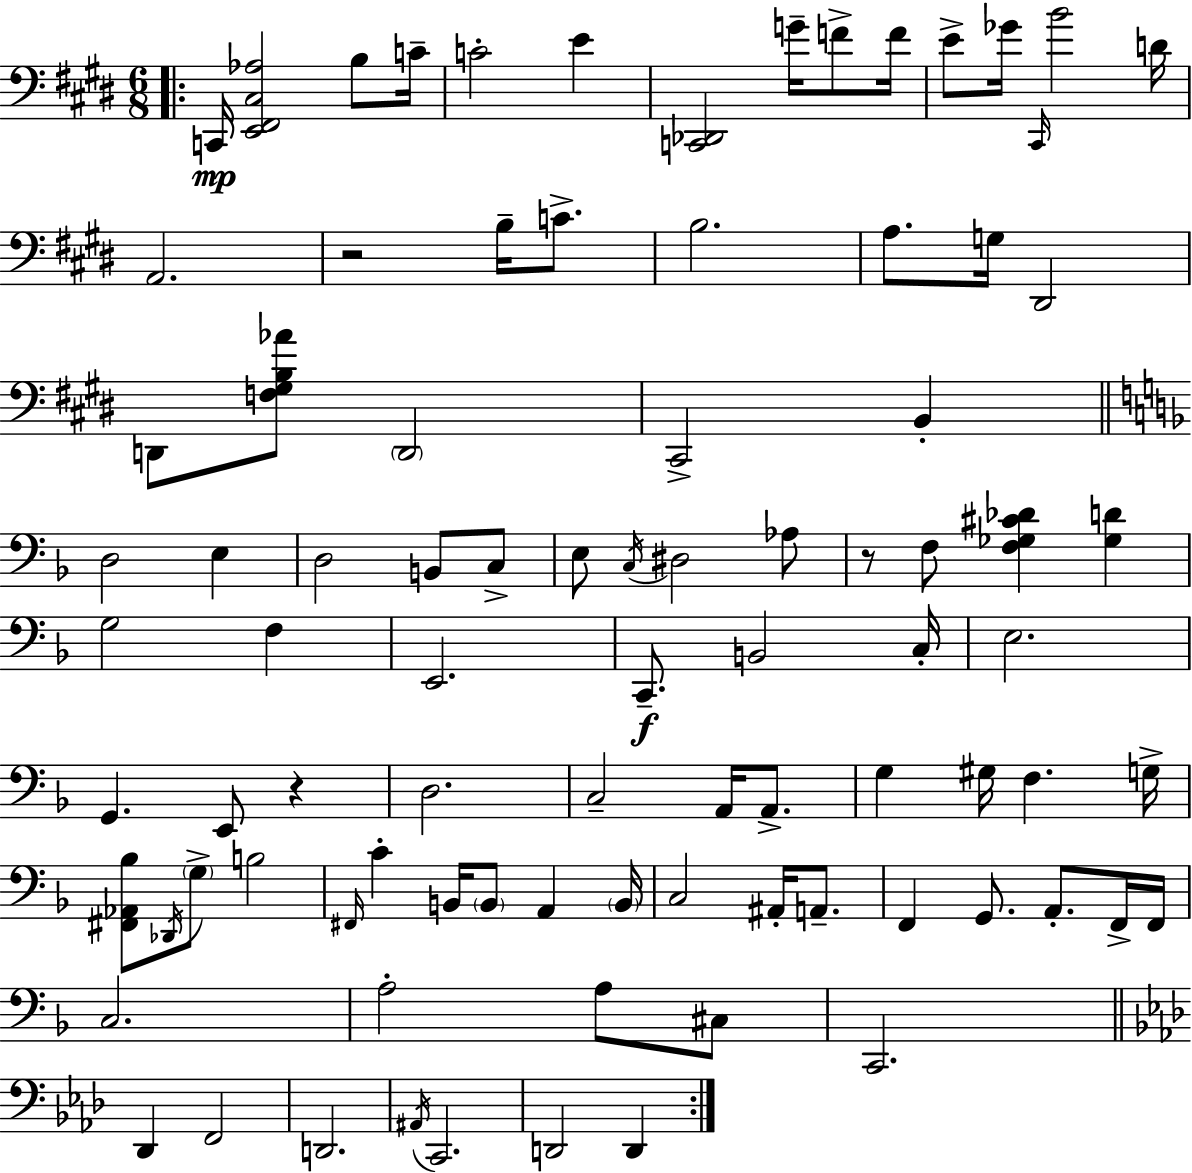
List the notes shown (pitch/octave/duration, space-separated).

C2/s [E2,F#2,C#3,Ab3]/h B3/e C4/s C4/h E4/q [C2,Db2]/h G4/s F4/e F4/s E4/e Gb4/s {C#2/s} B4/h D4/s A2/h. R/h B3/s C4/e. B3/h. A3/e. G3/s D#2/h D2/e [F3,G#3,B3,Ab4]/e D2/h C#2/h B2/q D3/h E3/q D3/h B2/e C3/e E3/e {C3/s} D#3/h Ab3/e R/e F3/e [F3,Gb3,C#4,Db4]/q [Gb3,D4]/q G3/h F3/q E2/h. C2/e. B2/h C3/s E3/h. G2/q. E2/e R/q D3/h. C3/h A2/s A2/e. G3/q G#3/s F3/q. G3/s [F#2,Ab2,Bb3]/e {Db2/s} G3/e B3/h {F#2/s} C4/q B2/s B2/e A2/q B2/s C3/h A#2/s A2/e. F2/q G2/e. A2/e. F2/s F2/s C3/h. A3/h A3/e C#3/e C2/h. Db2/q F2/h D2/h. {A#2/s} C2/h. D2/h D2/q